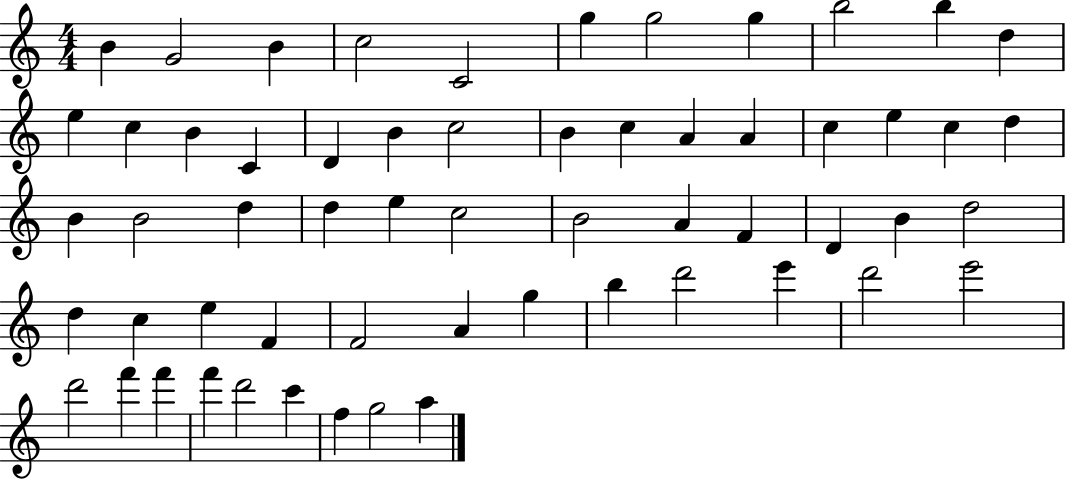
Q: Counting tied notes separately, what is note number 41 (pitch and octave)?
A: E5